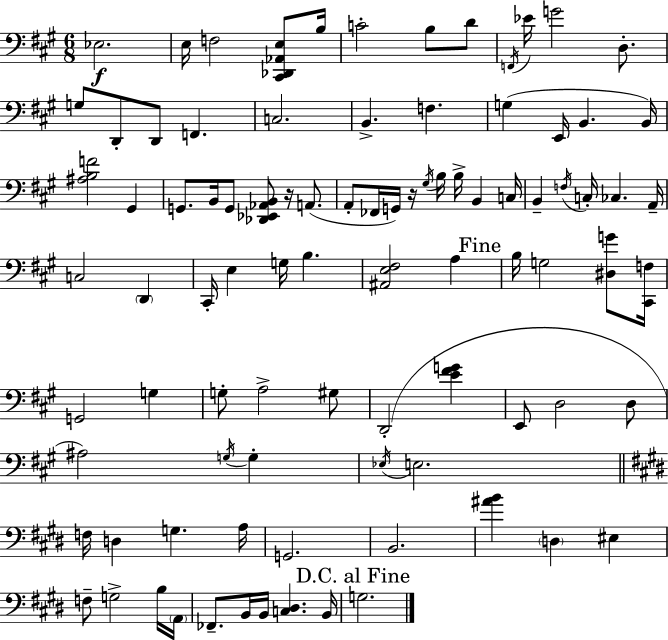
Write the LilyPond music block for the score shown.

{
  \clef bass
  \numericTimeSignature
  \time 6/8
  \key a \major
  ees2.\f | e16 f2 <cis, des, aes, e>8 b16 | c'2-. b8 d'8 | \acciaccatura { f,16 } ees'16 g'2 d8.-. | \break g8 d,8-. d,8 f,4. | c2. | b,4.-> f4. | g4( e,16 b,4. b,16) | \break <ais b f'>2 gis,4 | g,8. b,16 g,8 <des, ees, aes, b,>8 r16 a,8.( | a,8-. fes,16 g,16) r16 \acciaccatura { gis16 } b16 b16-> b,4 c16 | b,4-- \acciaccatura { f16 } c16-. ces4. a,16-- | \break c2 \parenthesize d,4 | cis,16-. e4 g16 b4. | <ais, e fis>2 a4 | \once \override Score.RehearsalMark.break-visibility = #begin-of-line-invisible \once \override Score.RehearsalMark.self-alignment-X = #RIGHT \mark "Fine" b16 g2 <dis g'>8 <cis, f>16 | \break g,2 g4 | g8-. a2-> gis8 | d,2-.( <e' fis' g'>4 | e,8 d2 d8 | \break ais2) \acciaccatura { g16 } g4-. | \acciaccatura { ees16 } e2. | \bar "||" \break \key e \major f16 d4 g4. a16 | g,2. | b,2. | <ais' b'>4 \parenthesize d4 eis4 | \break f8-- g2-> b16 \parenthesize a,16 | fes,8.-- b,16 b,16 <c dis>4. b,16 | g2. | \once \override Score.RehearsalMark.break-visibility = #begin-of-line-invisible \once \override Score.RehearsalMark.self-alignment-X = #RIGHT \mark "D.C. al Fine" \bar "|."
}